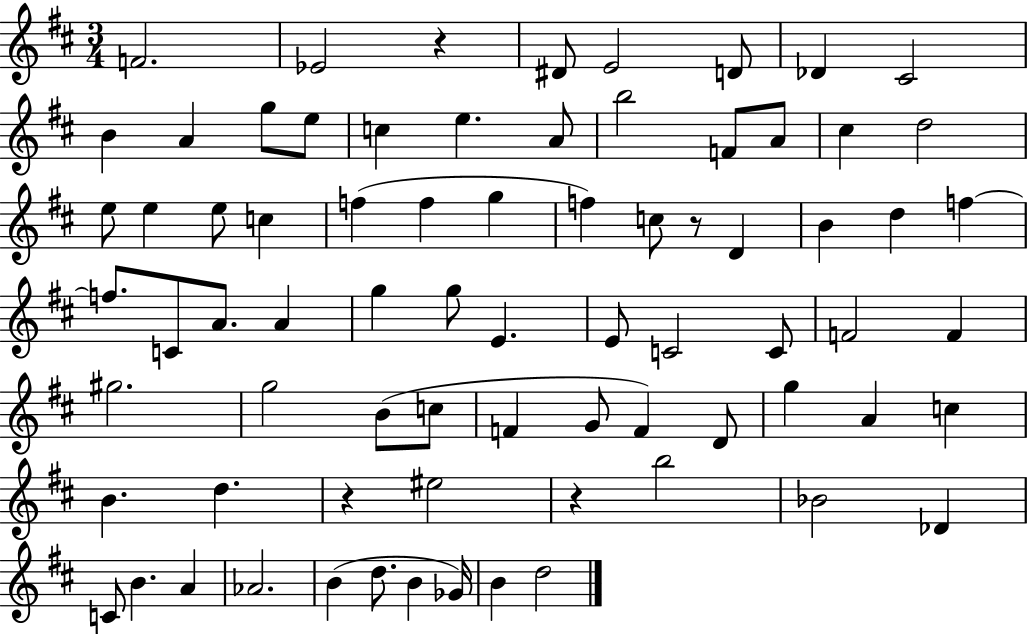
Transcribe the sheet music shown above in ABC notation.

X:1
T:
M:3/4
L:1/8
K:D
=F6 | _E4 z2 | ^D E4 =D | _D2 C4 |
B2 A2 g e | =c2 e3 A | b4 =F A | c2 d4 |
e e2 e =c2 | (=f2 =f2 g2 | =f2) =c z D2 | B2 d2 =f2- |
=f3/2 =C A3/2 A2 | g2 g E3 | E =C4 =C | =F4 =F2 |
^g6 | g4 (B =c | =F2 G =F2) D | g2 A2 =c2 |
B3 d3 | z2 ^e4 | z2 b4 | _B4 _D2 |
=C B3 A2 | _A6 | (B2 d3/2 B2 _G/2) | B2 d4 |]